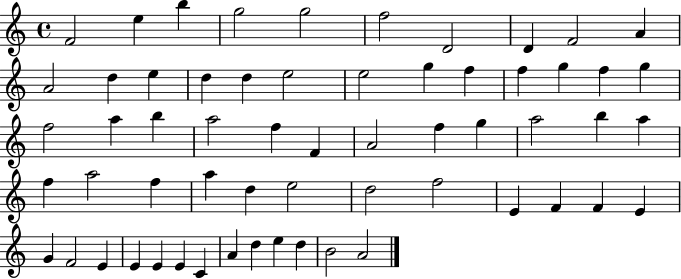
X:1
T:
M:C
L:1/8
K:C
F4 e2 b2 | g4 g4 | f4 D4 | D2 F4 A2 |
A4 d2 e2 | d2 d2 e4 | e4 g2 f2 | f2 g2 f2 g2 |
f4 a2 b2 | a4 f2 F2 | A4 f2 g2 | a4 b2 a2 |
f2 a4 f2 | a2 d2 e4 | d4 f4 | E2 F2 F2 E2 |
G2 F4 E2 | E2 E2 E2 C2 | A2 d2 e2 d2 | B4 A4 |]